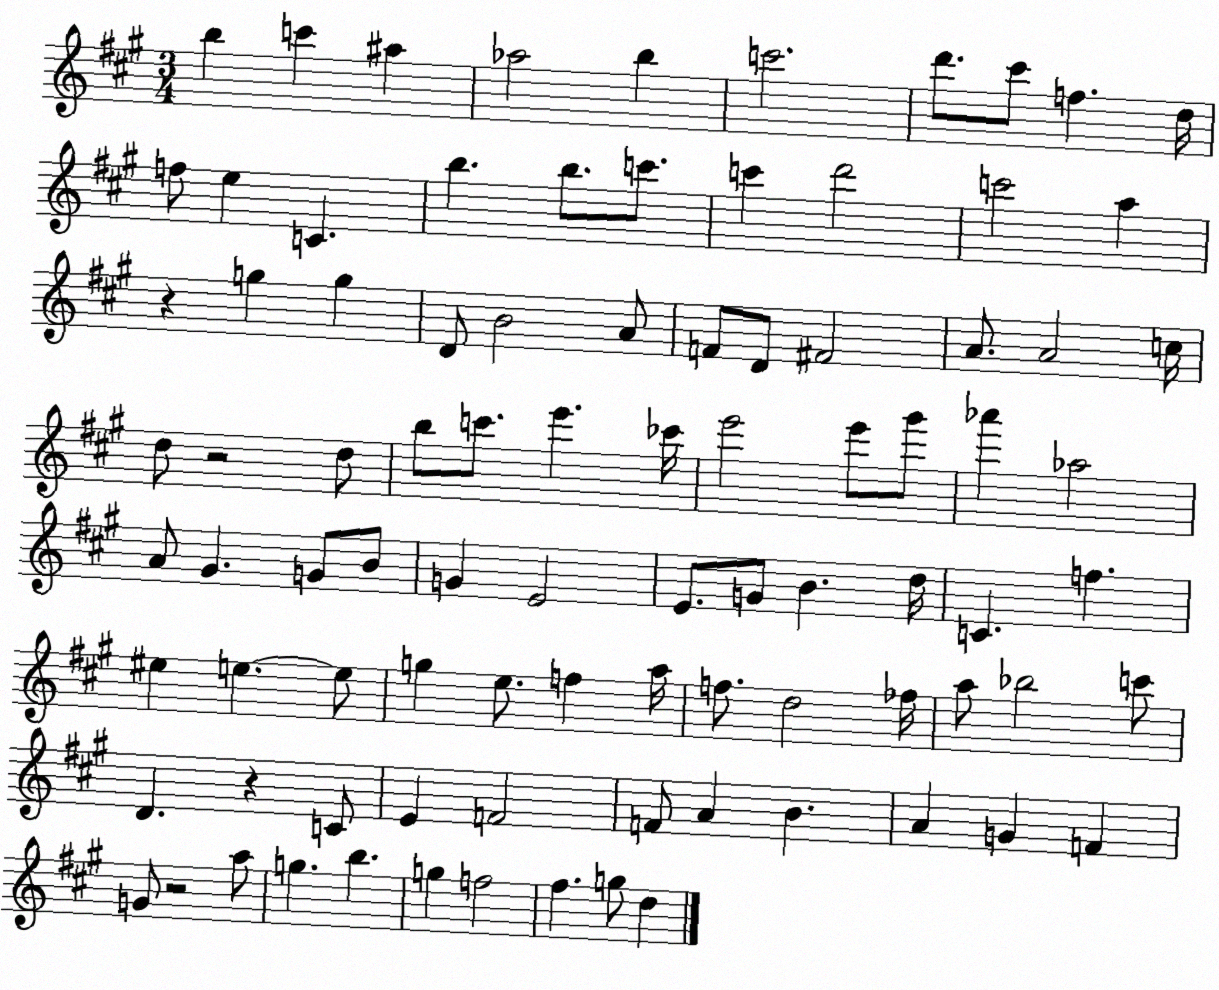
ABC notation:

X:1
T:
M:3/4
L:1/8
K:A
b2 =c'2 ^a2 | _a4 b2 | =c'6 | d'3/2 c' =f3 d/2 |
=f e2 =C3 | b3 b3/2 =c'3/2 | =c'2 d'4 | =c'4 a2 |
z2 =g2 =g2 | D B4 A | =F D ^F4 | A3/2 A4 =c/2 |
d z4 d | b =c'3/2 e'3 _c'/2 | e'4 e' g' | _a'2 _a4 |
A G3 =G B | =G2 E4 | E3/2 =G B3 d/2 | =C3 =f3 |
^e2 =e3- =e | =g2 e3/2 =f2 a/2 | =f3/2 d4 _f/2 | a _b4 =c' |
D3 z2 =C | E2 =F4 | =F A2 B3 | A2 =G2 =F2 |
=G z4 a | =g3 b3 | =g2 =f4 | f3 =g d2 |]